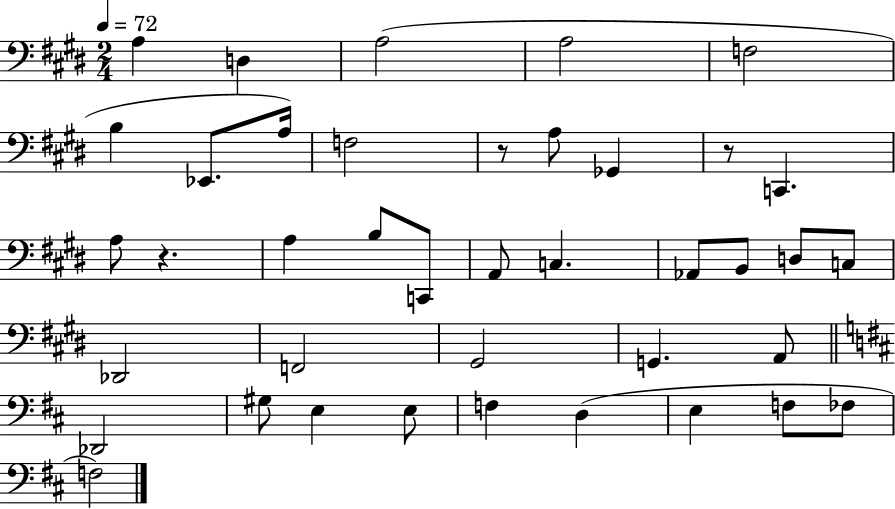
{
  \clef bass
  \numericTimeSignature
  \time 2/4
  \key e \major
  \tempo 4 = 72
  a4 d4 | a2( | a2 | f2 | \break b4 ees,8. a16) | f2 | r8 a8 ges,4 | r8 c,4. | \break a8 r4. | a4 b8 c,8 | a,8 c4. | aes,8 b,8 d8 c8 | \break des,2 | f,2 | gis,2 | g,4. a,8 | \break \bar "||" \break \key b \minor des,2 | gis8 e4 e8 | f4 d4( | e4 f8 fes8 | \break f2) | \bar "|."
}